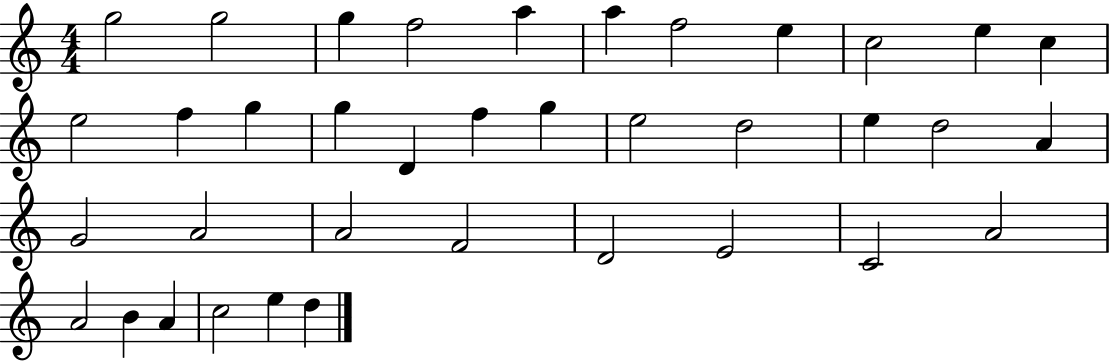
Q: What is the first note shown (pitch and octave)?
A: G5